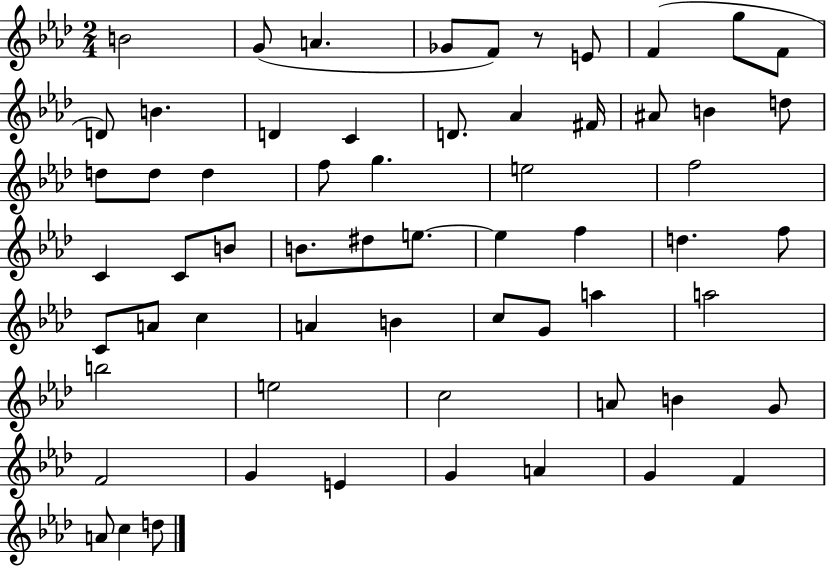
{
  \clef treble
  \numericTimeSignature
  \time 2/4
  \key aes \major
  b'2 | g'8( a'4. | ges'8 f'8) r8 e'8 | f'4( g''8 f'8 | \break d'8) b'4. | d'4 c'4 | d'8. aes'4 fis'16 | ais'8 b'4 d''8 | \break d''8 d''8 d''4 | f''8 g''4. | e''2 | f''2 | \break c'4 c'8 b'8 | b'8. dis''8 e''8.~ | e''4 f''4 | d''4. f''8 | \break c'8 a'8 c''4 | a'4 b'4 | c''8 g'8 a''4 | a''2 | \break b''2 | e''2 | c''2 | a'8 b'4 g'8 | \break f'2 | g'4 e'4 | g'4 a'4 | g'4 f'4 | \break a'8 c''4 d''8 | \bar "|."
}